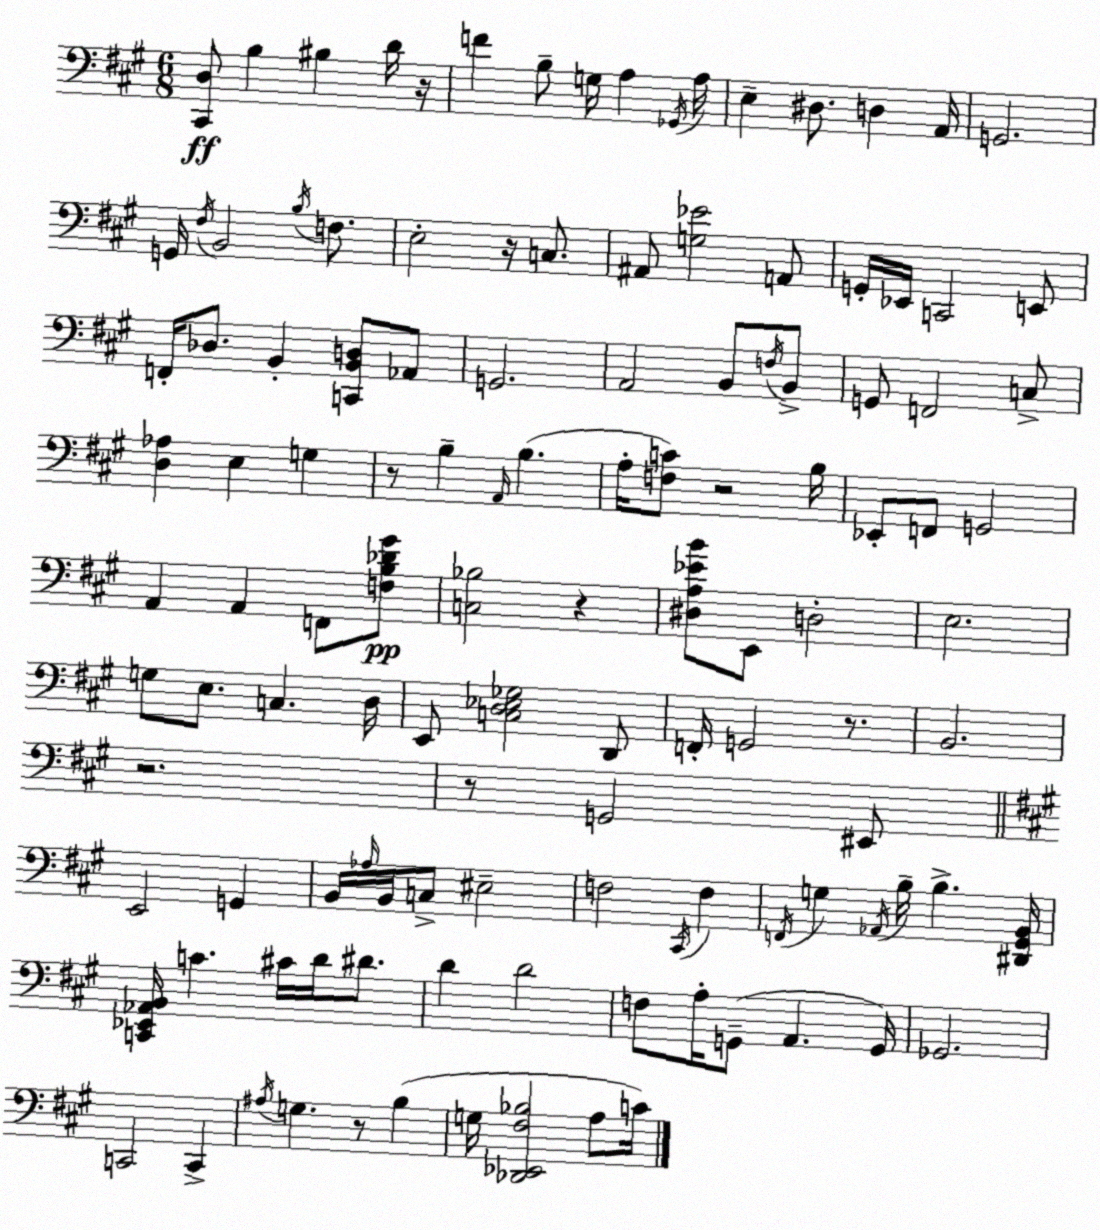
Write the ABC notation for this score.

X:1
T:
M:6/8
L:1/8
K:A clef=bass
!ff![C,,D,] B,2 ^B,2 D/2 z/2 | =F2 !tenuto!B, =G,/2 A,2 {/_G,,/2} A,/2 | !tenuto!E,2 ^D,3/2 =D,2 A,,/2 | =G,,6 |
=G,,/2 {/F,/2} B,,4 {/B,/2} =F,3/2 | .E,4 z/2 =C,3/2 | ^A,, [=G,_E]4 =A,, | .=G,,/2 _E,,/2 =C,,4 =E,, |
.=F,,/2 _D,3/2 .B,,2 [=C,,B,,=D,] _A,, | =G,,6 | A,,4 B,, {/=F,/2} !accent!B,, | =G,, =F,,4 !accent!=C, |
[D,_A,]2 E,2 =G,2 | z !tenuto!B,2 {A,,/2} (B,3 | .A,/2 [=F,=C]) z4 B,/2 | ._E,, =F,, =G,,4 |
A,,2 A,,2 =F,, !pp![=F,B,_DG] | [=C,_B,]4 z2 | [^D,A,_EB] =E,, .=D,4 | E,6 |
=G, E,3/2 =C,3 D,/2 | E,, [=C,D,_E,_G,]4 D,, | .=F,,/2 =G,,4 z3/2 | B,,6 |
z6 | z =G,,4 ^E,, ||
K:A clef=bass
E,,4 =G,,2 | B,,/2 {_A,/2} B,,/2 !accent!=C, !tenuto!^E,4 | =F,4 {/C,,/2} =F,2 | {/=F,,/2} =G,2 {/_A,,/2} !tenuto!B,/2 !accent!B,3 [^D,,^G,,B,,]/2 |
[=C,,_E,,_A,,B,,]/2 =C3 ^C/2 D/2 ^D3/2 | D2 D4 | =F, .A,/2 (!tenuto!=G,, A,,3 =G,,/2) | _G,,6 |
=C,,4 !accent!=C,,2 | {/^A,/2} =G,3 z (B,2 | =G,/2 [_D,,_E,,F,_B,]4 A, =C/2) |]